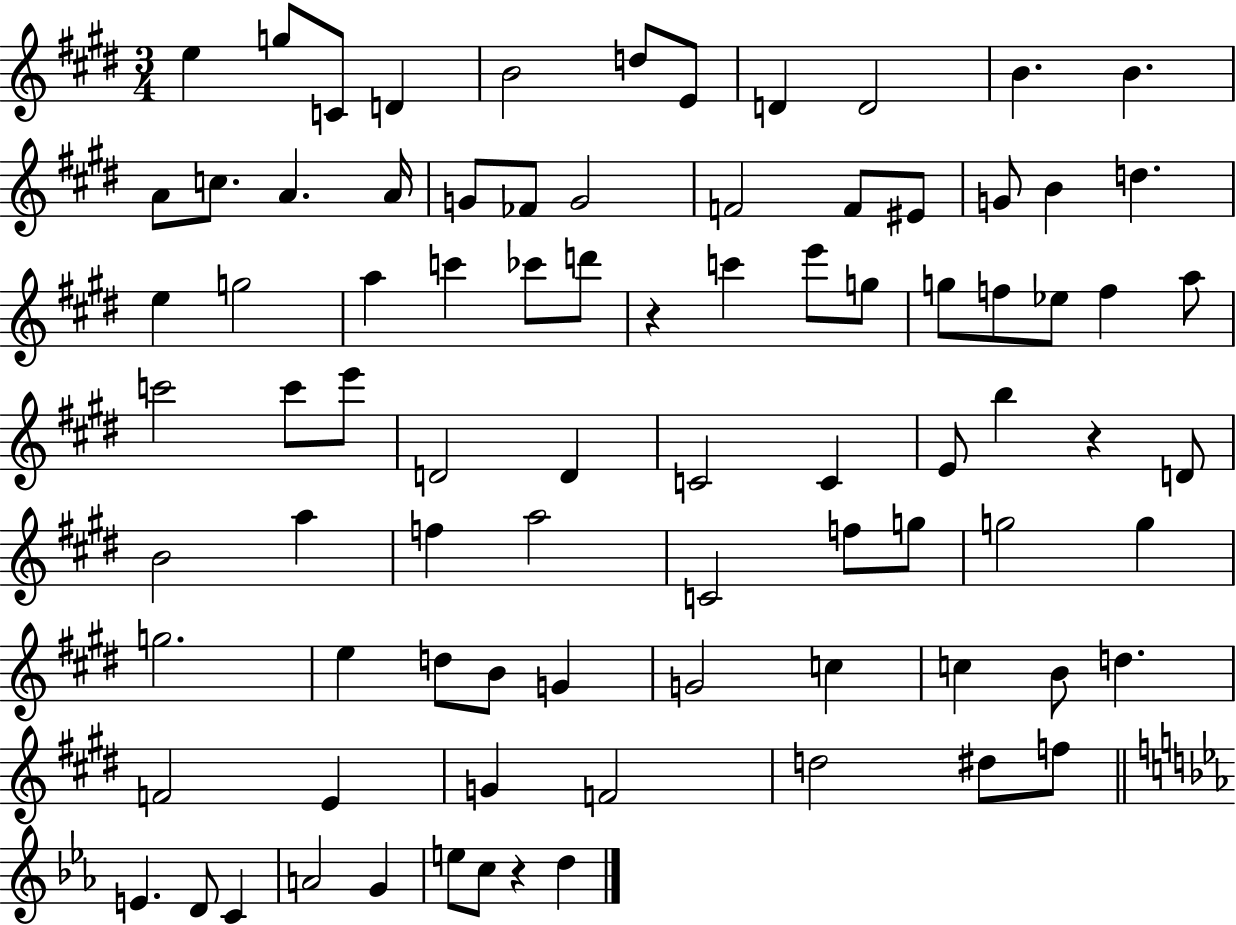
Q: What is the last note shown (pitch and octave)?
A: D5